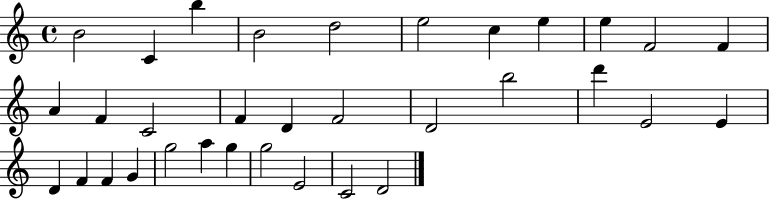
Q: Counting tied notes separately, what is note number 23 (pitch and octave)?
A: D4